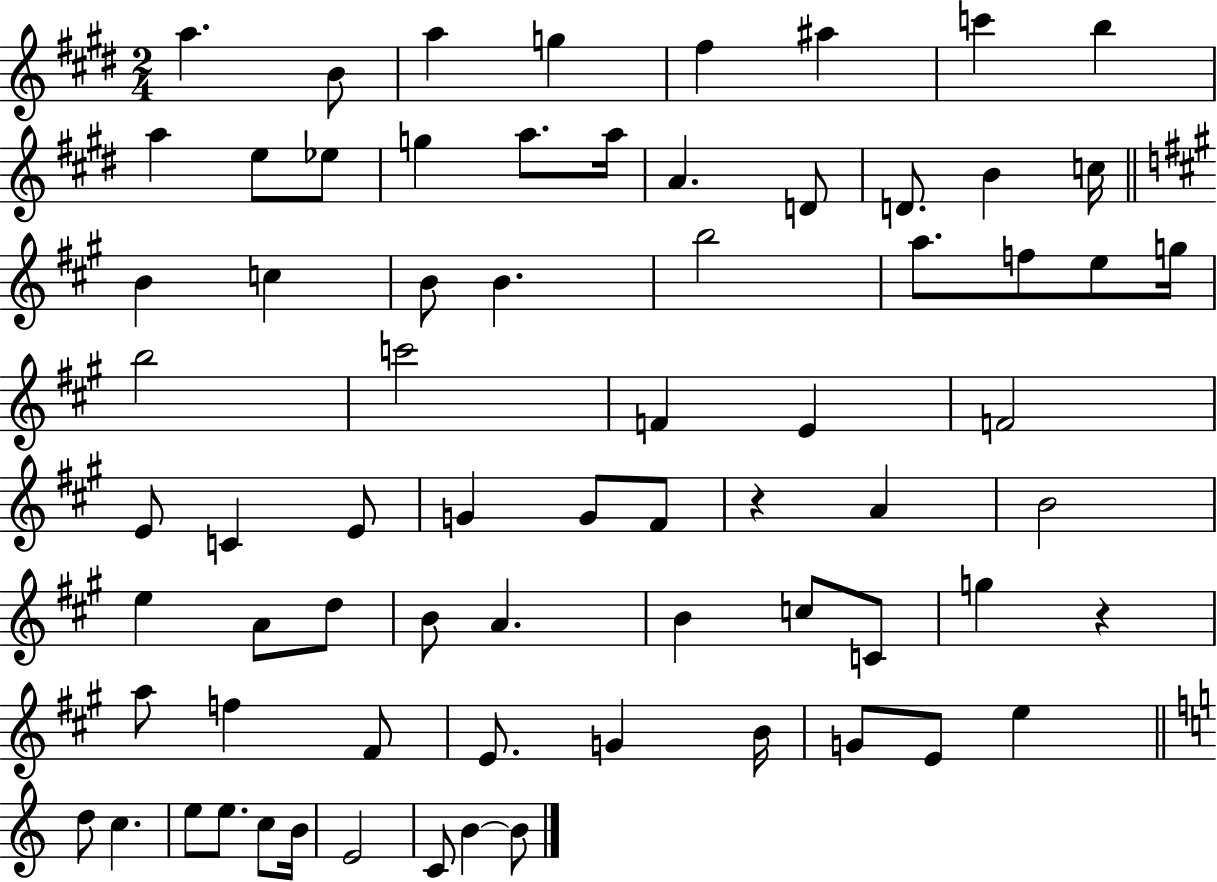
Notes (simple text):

A5/q. B4/e A5/q G5/q F#5/q A#5/q C6/q B5/q A5/q E5/e Eb5/e G5/q A5/e. A5/s A4/q. D4/e D4/e. B4/q C5/s B4/q C5/q B4/e B4/q. B5/h A5/e. F5/e E5/e G5/s B5/h C6/h F4/q E4/q F4/h E4/e C4/q E4/e G4/q G4/e F#4/e R/q A4/q B4/h E5/q A4/e D5/e B4/e A4/q. B4/q C5/e C4/e G5/q R/q A5/e F5/q F#4/e E4/e. G4/q B4/s G4/e E4/e E5/q D5/e C5/q. E5/e E5/e. C5/e B4/s E4/h C4/e B4/q B4/e